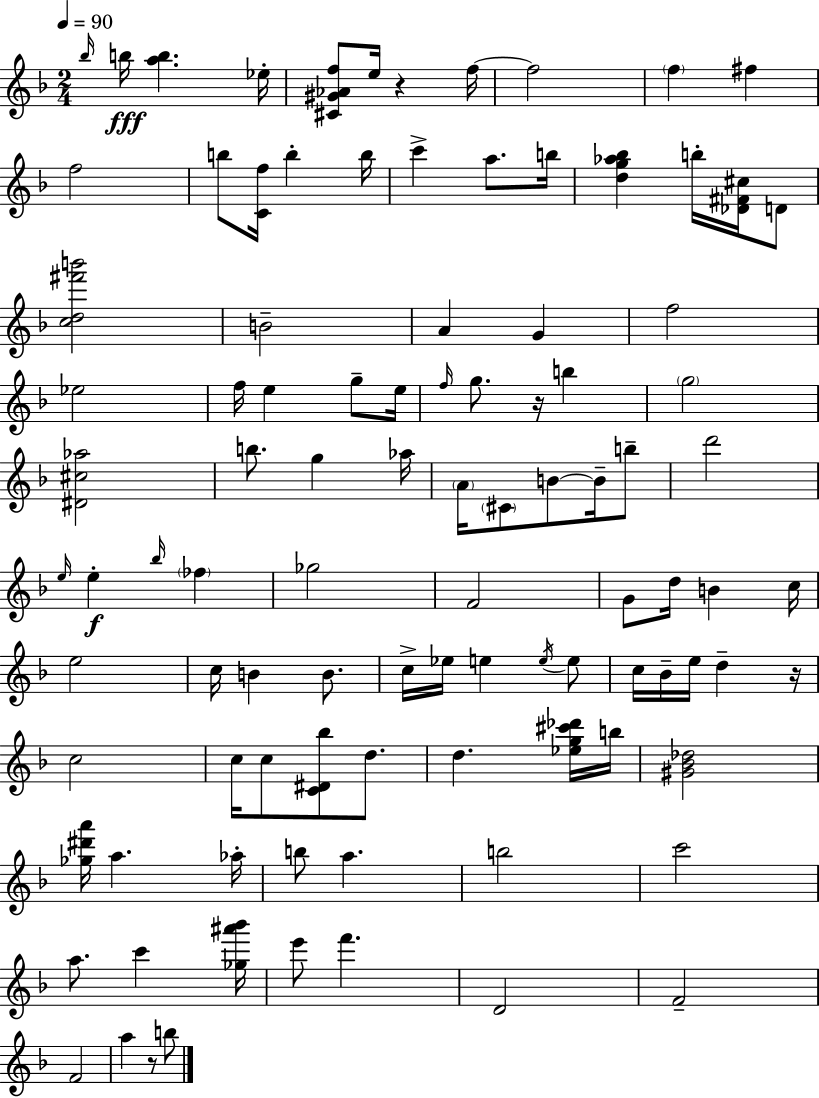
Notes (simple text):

{Bb5/s} B5/s [A5,B5]/q. Eb5/s [C#4,G#4,Ab4,F5]/e E5/s R/q F5/s F5/h F5/q F#5/q F5/h B5/e [C4,F5]/s B5/q B5/s C6/q A5/e. B5/s [D5,G5,Ab5,Bb5]/q B5/s [Db4,F#4,C#5]/s D4/e [C5,D5,F#6,B6]/h B4/h A4/q G4/q F5/h Eb5/h F5/s E5/q G5/e E5/s {F5/s} G5/e. R/s B5/q G5/h [D#4,C#5,Ab5]/h B5/e. G5/q Ab5/s A4/s C#4/e B4/e B4/s B5/e D6/h {E5/s} E5/q {Bb5/s} Fb5/q Gb5/h F4/h G4/e D5/s B4/q C5/s E5/h C5/s B4/q B4/e. C5/s Eb5/s E5/q {E5/s} E5/e C5/s Bb4/s E5/s D5/q R/s C5/h C5/s C5/e [C4,D#4,Bb5]/e D5/e. D5/q. [Eb5,G5,C#6,Db6]/s B5/s [G#4,Bb4,Db5]/h [Gb5,D#6,A6]/s A5/q. Ab5/s B5/e A5/q. B5/h C6/h A5/e. C6/q [Gb5,A#6,Bb6]/s E6/e F6/q. D4/h F4/h F4/h A5/q R/e B5/e